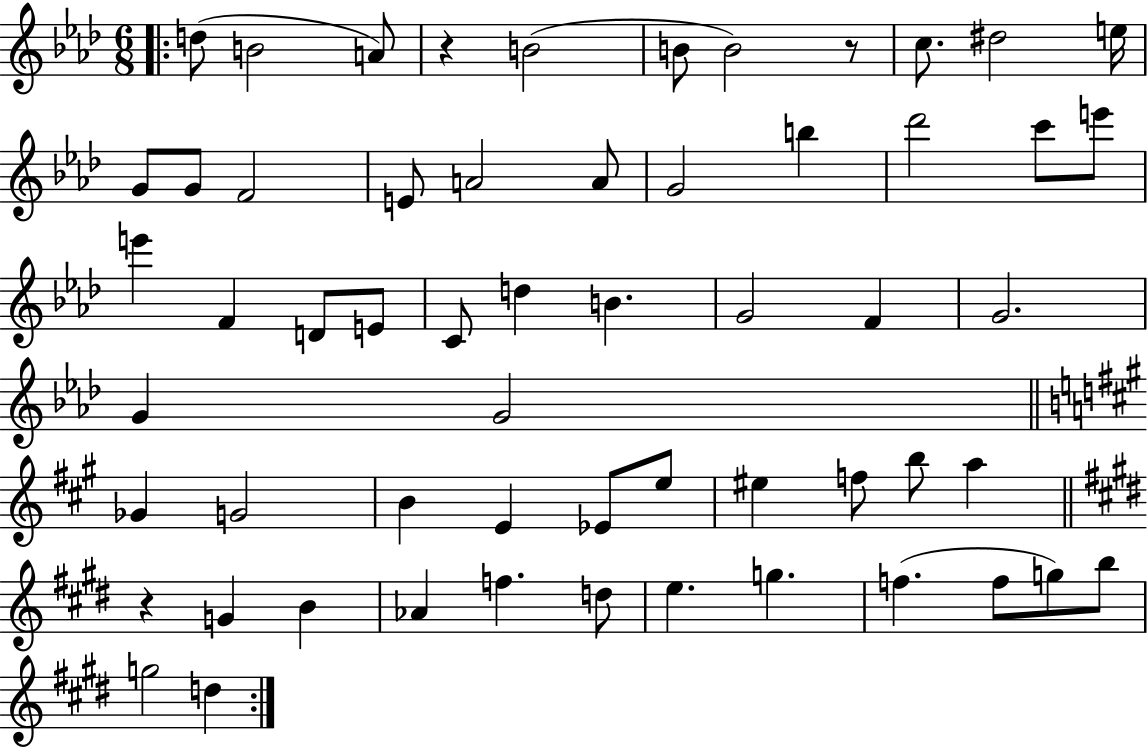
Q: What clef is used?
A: treble